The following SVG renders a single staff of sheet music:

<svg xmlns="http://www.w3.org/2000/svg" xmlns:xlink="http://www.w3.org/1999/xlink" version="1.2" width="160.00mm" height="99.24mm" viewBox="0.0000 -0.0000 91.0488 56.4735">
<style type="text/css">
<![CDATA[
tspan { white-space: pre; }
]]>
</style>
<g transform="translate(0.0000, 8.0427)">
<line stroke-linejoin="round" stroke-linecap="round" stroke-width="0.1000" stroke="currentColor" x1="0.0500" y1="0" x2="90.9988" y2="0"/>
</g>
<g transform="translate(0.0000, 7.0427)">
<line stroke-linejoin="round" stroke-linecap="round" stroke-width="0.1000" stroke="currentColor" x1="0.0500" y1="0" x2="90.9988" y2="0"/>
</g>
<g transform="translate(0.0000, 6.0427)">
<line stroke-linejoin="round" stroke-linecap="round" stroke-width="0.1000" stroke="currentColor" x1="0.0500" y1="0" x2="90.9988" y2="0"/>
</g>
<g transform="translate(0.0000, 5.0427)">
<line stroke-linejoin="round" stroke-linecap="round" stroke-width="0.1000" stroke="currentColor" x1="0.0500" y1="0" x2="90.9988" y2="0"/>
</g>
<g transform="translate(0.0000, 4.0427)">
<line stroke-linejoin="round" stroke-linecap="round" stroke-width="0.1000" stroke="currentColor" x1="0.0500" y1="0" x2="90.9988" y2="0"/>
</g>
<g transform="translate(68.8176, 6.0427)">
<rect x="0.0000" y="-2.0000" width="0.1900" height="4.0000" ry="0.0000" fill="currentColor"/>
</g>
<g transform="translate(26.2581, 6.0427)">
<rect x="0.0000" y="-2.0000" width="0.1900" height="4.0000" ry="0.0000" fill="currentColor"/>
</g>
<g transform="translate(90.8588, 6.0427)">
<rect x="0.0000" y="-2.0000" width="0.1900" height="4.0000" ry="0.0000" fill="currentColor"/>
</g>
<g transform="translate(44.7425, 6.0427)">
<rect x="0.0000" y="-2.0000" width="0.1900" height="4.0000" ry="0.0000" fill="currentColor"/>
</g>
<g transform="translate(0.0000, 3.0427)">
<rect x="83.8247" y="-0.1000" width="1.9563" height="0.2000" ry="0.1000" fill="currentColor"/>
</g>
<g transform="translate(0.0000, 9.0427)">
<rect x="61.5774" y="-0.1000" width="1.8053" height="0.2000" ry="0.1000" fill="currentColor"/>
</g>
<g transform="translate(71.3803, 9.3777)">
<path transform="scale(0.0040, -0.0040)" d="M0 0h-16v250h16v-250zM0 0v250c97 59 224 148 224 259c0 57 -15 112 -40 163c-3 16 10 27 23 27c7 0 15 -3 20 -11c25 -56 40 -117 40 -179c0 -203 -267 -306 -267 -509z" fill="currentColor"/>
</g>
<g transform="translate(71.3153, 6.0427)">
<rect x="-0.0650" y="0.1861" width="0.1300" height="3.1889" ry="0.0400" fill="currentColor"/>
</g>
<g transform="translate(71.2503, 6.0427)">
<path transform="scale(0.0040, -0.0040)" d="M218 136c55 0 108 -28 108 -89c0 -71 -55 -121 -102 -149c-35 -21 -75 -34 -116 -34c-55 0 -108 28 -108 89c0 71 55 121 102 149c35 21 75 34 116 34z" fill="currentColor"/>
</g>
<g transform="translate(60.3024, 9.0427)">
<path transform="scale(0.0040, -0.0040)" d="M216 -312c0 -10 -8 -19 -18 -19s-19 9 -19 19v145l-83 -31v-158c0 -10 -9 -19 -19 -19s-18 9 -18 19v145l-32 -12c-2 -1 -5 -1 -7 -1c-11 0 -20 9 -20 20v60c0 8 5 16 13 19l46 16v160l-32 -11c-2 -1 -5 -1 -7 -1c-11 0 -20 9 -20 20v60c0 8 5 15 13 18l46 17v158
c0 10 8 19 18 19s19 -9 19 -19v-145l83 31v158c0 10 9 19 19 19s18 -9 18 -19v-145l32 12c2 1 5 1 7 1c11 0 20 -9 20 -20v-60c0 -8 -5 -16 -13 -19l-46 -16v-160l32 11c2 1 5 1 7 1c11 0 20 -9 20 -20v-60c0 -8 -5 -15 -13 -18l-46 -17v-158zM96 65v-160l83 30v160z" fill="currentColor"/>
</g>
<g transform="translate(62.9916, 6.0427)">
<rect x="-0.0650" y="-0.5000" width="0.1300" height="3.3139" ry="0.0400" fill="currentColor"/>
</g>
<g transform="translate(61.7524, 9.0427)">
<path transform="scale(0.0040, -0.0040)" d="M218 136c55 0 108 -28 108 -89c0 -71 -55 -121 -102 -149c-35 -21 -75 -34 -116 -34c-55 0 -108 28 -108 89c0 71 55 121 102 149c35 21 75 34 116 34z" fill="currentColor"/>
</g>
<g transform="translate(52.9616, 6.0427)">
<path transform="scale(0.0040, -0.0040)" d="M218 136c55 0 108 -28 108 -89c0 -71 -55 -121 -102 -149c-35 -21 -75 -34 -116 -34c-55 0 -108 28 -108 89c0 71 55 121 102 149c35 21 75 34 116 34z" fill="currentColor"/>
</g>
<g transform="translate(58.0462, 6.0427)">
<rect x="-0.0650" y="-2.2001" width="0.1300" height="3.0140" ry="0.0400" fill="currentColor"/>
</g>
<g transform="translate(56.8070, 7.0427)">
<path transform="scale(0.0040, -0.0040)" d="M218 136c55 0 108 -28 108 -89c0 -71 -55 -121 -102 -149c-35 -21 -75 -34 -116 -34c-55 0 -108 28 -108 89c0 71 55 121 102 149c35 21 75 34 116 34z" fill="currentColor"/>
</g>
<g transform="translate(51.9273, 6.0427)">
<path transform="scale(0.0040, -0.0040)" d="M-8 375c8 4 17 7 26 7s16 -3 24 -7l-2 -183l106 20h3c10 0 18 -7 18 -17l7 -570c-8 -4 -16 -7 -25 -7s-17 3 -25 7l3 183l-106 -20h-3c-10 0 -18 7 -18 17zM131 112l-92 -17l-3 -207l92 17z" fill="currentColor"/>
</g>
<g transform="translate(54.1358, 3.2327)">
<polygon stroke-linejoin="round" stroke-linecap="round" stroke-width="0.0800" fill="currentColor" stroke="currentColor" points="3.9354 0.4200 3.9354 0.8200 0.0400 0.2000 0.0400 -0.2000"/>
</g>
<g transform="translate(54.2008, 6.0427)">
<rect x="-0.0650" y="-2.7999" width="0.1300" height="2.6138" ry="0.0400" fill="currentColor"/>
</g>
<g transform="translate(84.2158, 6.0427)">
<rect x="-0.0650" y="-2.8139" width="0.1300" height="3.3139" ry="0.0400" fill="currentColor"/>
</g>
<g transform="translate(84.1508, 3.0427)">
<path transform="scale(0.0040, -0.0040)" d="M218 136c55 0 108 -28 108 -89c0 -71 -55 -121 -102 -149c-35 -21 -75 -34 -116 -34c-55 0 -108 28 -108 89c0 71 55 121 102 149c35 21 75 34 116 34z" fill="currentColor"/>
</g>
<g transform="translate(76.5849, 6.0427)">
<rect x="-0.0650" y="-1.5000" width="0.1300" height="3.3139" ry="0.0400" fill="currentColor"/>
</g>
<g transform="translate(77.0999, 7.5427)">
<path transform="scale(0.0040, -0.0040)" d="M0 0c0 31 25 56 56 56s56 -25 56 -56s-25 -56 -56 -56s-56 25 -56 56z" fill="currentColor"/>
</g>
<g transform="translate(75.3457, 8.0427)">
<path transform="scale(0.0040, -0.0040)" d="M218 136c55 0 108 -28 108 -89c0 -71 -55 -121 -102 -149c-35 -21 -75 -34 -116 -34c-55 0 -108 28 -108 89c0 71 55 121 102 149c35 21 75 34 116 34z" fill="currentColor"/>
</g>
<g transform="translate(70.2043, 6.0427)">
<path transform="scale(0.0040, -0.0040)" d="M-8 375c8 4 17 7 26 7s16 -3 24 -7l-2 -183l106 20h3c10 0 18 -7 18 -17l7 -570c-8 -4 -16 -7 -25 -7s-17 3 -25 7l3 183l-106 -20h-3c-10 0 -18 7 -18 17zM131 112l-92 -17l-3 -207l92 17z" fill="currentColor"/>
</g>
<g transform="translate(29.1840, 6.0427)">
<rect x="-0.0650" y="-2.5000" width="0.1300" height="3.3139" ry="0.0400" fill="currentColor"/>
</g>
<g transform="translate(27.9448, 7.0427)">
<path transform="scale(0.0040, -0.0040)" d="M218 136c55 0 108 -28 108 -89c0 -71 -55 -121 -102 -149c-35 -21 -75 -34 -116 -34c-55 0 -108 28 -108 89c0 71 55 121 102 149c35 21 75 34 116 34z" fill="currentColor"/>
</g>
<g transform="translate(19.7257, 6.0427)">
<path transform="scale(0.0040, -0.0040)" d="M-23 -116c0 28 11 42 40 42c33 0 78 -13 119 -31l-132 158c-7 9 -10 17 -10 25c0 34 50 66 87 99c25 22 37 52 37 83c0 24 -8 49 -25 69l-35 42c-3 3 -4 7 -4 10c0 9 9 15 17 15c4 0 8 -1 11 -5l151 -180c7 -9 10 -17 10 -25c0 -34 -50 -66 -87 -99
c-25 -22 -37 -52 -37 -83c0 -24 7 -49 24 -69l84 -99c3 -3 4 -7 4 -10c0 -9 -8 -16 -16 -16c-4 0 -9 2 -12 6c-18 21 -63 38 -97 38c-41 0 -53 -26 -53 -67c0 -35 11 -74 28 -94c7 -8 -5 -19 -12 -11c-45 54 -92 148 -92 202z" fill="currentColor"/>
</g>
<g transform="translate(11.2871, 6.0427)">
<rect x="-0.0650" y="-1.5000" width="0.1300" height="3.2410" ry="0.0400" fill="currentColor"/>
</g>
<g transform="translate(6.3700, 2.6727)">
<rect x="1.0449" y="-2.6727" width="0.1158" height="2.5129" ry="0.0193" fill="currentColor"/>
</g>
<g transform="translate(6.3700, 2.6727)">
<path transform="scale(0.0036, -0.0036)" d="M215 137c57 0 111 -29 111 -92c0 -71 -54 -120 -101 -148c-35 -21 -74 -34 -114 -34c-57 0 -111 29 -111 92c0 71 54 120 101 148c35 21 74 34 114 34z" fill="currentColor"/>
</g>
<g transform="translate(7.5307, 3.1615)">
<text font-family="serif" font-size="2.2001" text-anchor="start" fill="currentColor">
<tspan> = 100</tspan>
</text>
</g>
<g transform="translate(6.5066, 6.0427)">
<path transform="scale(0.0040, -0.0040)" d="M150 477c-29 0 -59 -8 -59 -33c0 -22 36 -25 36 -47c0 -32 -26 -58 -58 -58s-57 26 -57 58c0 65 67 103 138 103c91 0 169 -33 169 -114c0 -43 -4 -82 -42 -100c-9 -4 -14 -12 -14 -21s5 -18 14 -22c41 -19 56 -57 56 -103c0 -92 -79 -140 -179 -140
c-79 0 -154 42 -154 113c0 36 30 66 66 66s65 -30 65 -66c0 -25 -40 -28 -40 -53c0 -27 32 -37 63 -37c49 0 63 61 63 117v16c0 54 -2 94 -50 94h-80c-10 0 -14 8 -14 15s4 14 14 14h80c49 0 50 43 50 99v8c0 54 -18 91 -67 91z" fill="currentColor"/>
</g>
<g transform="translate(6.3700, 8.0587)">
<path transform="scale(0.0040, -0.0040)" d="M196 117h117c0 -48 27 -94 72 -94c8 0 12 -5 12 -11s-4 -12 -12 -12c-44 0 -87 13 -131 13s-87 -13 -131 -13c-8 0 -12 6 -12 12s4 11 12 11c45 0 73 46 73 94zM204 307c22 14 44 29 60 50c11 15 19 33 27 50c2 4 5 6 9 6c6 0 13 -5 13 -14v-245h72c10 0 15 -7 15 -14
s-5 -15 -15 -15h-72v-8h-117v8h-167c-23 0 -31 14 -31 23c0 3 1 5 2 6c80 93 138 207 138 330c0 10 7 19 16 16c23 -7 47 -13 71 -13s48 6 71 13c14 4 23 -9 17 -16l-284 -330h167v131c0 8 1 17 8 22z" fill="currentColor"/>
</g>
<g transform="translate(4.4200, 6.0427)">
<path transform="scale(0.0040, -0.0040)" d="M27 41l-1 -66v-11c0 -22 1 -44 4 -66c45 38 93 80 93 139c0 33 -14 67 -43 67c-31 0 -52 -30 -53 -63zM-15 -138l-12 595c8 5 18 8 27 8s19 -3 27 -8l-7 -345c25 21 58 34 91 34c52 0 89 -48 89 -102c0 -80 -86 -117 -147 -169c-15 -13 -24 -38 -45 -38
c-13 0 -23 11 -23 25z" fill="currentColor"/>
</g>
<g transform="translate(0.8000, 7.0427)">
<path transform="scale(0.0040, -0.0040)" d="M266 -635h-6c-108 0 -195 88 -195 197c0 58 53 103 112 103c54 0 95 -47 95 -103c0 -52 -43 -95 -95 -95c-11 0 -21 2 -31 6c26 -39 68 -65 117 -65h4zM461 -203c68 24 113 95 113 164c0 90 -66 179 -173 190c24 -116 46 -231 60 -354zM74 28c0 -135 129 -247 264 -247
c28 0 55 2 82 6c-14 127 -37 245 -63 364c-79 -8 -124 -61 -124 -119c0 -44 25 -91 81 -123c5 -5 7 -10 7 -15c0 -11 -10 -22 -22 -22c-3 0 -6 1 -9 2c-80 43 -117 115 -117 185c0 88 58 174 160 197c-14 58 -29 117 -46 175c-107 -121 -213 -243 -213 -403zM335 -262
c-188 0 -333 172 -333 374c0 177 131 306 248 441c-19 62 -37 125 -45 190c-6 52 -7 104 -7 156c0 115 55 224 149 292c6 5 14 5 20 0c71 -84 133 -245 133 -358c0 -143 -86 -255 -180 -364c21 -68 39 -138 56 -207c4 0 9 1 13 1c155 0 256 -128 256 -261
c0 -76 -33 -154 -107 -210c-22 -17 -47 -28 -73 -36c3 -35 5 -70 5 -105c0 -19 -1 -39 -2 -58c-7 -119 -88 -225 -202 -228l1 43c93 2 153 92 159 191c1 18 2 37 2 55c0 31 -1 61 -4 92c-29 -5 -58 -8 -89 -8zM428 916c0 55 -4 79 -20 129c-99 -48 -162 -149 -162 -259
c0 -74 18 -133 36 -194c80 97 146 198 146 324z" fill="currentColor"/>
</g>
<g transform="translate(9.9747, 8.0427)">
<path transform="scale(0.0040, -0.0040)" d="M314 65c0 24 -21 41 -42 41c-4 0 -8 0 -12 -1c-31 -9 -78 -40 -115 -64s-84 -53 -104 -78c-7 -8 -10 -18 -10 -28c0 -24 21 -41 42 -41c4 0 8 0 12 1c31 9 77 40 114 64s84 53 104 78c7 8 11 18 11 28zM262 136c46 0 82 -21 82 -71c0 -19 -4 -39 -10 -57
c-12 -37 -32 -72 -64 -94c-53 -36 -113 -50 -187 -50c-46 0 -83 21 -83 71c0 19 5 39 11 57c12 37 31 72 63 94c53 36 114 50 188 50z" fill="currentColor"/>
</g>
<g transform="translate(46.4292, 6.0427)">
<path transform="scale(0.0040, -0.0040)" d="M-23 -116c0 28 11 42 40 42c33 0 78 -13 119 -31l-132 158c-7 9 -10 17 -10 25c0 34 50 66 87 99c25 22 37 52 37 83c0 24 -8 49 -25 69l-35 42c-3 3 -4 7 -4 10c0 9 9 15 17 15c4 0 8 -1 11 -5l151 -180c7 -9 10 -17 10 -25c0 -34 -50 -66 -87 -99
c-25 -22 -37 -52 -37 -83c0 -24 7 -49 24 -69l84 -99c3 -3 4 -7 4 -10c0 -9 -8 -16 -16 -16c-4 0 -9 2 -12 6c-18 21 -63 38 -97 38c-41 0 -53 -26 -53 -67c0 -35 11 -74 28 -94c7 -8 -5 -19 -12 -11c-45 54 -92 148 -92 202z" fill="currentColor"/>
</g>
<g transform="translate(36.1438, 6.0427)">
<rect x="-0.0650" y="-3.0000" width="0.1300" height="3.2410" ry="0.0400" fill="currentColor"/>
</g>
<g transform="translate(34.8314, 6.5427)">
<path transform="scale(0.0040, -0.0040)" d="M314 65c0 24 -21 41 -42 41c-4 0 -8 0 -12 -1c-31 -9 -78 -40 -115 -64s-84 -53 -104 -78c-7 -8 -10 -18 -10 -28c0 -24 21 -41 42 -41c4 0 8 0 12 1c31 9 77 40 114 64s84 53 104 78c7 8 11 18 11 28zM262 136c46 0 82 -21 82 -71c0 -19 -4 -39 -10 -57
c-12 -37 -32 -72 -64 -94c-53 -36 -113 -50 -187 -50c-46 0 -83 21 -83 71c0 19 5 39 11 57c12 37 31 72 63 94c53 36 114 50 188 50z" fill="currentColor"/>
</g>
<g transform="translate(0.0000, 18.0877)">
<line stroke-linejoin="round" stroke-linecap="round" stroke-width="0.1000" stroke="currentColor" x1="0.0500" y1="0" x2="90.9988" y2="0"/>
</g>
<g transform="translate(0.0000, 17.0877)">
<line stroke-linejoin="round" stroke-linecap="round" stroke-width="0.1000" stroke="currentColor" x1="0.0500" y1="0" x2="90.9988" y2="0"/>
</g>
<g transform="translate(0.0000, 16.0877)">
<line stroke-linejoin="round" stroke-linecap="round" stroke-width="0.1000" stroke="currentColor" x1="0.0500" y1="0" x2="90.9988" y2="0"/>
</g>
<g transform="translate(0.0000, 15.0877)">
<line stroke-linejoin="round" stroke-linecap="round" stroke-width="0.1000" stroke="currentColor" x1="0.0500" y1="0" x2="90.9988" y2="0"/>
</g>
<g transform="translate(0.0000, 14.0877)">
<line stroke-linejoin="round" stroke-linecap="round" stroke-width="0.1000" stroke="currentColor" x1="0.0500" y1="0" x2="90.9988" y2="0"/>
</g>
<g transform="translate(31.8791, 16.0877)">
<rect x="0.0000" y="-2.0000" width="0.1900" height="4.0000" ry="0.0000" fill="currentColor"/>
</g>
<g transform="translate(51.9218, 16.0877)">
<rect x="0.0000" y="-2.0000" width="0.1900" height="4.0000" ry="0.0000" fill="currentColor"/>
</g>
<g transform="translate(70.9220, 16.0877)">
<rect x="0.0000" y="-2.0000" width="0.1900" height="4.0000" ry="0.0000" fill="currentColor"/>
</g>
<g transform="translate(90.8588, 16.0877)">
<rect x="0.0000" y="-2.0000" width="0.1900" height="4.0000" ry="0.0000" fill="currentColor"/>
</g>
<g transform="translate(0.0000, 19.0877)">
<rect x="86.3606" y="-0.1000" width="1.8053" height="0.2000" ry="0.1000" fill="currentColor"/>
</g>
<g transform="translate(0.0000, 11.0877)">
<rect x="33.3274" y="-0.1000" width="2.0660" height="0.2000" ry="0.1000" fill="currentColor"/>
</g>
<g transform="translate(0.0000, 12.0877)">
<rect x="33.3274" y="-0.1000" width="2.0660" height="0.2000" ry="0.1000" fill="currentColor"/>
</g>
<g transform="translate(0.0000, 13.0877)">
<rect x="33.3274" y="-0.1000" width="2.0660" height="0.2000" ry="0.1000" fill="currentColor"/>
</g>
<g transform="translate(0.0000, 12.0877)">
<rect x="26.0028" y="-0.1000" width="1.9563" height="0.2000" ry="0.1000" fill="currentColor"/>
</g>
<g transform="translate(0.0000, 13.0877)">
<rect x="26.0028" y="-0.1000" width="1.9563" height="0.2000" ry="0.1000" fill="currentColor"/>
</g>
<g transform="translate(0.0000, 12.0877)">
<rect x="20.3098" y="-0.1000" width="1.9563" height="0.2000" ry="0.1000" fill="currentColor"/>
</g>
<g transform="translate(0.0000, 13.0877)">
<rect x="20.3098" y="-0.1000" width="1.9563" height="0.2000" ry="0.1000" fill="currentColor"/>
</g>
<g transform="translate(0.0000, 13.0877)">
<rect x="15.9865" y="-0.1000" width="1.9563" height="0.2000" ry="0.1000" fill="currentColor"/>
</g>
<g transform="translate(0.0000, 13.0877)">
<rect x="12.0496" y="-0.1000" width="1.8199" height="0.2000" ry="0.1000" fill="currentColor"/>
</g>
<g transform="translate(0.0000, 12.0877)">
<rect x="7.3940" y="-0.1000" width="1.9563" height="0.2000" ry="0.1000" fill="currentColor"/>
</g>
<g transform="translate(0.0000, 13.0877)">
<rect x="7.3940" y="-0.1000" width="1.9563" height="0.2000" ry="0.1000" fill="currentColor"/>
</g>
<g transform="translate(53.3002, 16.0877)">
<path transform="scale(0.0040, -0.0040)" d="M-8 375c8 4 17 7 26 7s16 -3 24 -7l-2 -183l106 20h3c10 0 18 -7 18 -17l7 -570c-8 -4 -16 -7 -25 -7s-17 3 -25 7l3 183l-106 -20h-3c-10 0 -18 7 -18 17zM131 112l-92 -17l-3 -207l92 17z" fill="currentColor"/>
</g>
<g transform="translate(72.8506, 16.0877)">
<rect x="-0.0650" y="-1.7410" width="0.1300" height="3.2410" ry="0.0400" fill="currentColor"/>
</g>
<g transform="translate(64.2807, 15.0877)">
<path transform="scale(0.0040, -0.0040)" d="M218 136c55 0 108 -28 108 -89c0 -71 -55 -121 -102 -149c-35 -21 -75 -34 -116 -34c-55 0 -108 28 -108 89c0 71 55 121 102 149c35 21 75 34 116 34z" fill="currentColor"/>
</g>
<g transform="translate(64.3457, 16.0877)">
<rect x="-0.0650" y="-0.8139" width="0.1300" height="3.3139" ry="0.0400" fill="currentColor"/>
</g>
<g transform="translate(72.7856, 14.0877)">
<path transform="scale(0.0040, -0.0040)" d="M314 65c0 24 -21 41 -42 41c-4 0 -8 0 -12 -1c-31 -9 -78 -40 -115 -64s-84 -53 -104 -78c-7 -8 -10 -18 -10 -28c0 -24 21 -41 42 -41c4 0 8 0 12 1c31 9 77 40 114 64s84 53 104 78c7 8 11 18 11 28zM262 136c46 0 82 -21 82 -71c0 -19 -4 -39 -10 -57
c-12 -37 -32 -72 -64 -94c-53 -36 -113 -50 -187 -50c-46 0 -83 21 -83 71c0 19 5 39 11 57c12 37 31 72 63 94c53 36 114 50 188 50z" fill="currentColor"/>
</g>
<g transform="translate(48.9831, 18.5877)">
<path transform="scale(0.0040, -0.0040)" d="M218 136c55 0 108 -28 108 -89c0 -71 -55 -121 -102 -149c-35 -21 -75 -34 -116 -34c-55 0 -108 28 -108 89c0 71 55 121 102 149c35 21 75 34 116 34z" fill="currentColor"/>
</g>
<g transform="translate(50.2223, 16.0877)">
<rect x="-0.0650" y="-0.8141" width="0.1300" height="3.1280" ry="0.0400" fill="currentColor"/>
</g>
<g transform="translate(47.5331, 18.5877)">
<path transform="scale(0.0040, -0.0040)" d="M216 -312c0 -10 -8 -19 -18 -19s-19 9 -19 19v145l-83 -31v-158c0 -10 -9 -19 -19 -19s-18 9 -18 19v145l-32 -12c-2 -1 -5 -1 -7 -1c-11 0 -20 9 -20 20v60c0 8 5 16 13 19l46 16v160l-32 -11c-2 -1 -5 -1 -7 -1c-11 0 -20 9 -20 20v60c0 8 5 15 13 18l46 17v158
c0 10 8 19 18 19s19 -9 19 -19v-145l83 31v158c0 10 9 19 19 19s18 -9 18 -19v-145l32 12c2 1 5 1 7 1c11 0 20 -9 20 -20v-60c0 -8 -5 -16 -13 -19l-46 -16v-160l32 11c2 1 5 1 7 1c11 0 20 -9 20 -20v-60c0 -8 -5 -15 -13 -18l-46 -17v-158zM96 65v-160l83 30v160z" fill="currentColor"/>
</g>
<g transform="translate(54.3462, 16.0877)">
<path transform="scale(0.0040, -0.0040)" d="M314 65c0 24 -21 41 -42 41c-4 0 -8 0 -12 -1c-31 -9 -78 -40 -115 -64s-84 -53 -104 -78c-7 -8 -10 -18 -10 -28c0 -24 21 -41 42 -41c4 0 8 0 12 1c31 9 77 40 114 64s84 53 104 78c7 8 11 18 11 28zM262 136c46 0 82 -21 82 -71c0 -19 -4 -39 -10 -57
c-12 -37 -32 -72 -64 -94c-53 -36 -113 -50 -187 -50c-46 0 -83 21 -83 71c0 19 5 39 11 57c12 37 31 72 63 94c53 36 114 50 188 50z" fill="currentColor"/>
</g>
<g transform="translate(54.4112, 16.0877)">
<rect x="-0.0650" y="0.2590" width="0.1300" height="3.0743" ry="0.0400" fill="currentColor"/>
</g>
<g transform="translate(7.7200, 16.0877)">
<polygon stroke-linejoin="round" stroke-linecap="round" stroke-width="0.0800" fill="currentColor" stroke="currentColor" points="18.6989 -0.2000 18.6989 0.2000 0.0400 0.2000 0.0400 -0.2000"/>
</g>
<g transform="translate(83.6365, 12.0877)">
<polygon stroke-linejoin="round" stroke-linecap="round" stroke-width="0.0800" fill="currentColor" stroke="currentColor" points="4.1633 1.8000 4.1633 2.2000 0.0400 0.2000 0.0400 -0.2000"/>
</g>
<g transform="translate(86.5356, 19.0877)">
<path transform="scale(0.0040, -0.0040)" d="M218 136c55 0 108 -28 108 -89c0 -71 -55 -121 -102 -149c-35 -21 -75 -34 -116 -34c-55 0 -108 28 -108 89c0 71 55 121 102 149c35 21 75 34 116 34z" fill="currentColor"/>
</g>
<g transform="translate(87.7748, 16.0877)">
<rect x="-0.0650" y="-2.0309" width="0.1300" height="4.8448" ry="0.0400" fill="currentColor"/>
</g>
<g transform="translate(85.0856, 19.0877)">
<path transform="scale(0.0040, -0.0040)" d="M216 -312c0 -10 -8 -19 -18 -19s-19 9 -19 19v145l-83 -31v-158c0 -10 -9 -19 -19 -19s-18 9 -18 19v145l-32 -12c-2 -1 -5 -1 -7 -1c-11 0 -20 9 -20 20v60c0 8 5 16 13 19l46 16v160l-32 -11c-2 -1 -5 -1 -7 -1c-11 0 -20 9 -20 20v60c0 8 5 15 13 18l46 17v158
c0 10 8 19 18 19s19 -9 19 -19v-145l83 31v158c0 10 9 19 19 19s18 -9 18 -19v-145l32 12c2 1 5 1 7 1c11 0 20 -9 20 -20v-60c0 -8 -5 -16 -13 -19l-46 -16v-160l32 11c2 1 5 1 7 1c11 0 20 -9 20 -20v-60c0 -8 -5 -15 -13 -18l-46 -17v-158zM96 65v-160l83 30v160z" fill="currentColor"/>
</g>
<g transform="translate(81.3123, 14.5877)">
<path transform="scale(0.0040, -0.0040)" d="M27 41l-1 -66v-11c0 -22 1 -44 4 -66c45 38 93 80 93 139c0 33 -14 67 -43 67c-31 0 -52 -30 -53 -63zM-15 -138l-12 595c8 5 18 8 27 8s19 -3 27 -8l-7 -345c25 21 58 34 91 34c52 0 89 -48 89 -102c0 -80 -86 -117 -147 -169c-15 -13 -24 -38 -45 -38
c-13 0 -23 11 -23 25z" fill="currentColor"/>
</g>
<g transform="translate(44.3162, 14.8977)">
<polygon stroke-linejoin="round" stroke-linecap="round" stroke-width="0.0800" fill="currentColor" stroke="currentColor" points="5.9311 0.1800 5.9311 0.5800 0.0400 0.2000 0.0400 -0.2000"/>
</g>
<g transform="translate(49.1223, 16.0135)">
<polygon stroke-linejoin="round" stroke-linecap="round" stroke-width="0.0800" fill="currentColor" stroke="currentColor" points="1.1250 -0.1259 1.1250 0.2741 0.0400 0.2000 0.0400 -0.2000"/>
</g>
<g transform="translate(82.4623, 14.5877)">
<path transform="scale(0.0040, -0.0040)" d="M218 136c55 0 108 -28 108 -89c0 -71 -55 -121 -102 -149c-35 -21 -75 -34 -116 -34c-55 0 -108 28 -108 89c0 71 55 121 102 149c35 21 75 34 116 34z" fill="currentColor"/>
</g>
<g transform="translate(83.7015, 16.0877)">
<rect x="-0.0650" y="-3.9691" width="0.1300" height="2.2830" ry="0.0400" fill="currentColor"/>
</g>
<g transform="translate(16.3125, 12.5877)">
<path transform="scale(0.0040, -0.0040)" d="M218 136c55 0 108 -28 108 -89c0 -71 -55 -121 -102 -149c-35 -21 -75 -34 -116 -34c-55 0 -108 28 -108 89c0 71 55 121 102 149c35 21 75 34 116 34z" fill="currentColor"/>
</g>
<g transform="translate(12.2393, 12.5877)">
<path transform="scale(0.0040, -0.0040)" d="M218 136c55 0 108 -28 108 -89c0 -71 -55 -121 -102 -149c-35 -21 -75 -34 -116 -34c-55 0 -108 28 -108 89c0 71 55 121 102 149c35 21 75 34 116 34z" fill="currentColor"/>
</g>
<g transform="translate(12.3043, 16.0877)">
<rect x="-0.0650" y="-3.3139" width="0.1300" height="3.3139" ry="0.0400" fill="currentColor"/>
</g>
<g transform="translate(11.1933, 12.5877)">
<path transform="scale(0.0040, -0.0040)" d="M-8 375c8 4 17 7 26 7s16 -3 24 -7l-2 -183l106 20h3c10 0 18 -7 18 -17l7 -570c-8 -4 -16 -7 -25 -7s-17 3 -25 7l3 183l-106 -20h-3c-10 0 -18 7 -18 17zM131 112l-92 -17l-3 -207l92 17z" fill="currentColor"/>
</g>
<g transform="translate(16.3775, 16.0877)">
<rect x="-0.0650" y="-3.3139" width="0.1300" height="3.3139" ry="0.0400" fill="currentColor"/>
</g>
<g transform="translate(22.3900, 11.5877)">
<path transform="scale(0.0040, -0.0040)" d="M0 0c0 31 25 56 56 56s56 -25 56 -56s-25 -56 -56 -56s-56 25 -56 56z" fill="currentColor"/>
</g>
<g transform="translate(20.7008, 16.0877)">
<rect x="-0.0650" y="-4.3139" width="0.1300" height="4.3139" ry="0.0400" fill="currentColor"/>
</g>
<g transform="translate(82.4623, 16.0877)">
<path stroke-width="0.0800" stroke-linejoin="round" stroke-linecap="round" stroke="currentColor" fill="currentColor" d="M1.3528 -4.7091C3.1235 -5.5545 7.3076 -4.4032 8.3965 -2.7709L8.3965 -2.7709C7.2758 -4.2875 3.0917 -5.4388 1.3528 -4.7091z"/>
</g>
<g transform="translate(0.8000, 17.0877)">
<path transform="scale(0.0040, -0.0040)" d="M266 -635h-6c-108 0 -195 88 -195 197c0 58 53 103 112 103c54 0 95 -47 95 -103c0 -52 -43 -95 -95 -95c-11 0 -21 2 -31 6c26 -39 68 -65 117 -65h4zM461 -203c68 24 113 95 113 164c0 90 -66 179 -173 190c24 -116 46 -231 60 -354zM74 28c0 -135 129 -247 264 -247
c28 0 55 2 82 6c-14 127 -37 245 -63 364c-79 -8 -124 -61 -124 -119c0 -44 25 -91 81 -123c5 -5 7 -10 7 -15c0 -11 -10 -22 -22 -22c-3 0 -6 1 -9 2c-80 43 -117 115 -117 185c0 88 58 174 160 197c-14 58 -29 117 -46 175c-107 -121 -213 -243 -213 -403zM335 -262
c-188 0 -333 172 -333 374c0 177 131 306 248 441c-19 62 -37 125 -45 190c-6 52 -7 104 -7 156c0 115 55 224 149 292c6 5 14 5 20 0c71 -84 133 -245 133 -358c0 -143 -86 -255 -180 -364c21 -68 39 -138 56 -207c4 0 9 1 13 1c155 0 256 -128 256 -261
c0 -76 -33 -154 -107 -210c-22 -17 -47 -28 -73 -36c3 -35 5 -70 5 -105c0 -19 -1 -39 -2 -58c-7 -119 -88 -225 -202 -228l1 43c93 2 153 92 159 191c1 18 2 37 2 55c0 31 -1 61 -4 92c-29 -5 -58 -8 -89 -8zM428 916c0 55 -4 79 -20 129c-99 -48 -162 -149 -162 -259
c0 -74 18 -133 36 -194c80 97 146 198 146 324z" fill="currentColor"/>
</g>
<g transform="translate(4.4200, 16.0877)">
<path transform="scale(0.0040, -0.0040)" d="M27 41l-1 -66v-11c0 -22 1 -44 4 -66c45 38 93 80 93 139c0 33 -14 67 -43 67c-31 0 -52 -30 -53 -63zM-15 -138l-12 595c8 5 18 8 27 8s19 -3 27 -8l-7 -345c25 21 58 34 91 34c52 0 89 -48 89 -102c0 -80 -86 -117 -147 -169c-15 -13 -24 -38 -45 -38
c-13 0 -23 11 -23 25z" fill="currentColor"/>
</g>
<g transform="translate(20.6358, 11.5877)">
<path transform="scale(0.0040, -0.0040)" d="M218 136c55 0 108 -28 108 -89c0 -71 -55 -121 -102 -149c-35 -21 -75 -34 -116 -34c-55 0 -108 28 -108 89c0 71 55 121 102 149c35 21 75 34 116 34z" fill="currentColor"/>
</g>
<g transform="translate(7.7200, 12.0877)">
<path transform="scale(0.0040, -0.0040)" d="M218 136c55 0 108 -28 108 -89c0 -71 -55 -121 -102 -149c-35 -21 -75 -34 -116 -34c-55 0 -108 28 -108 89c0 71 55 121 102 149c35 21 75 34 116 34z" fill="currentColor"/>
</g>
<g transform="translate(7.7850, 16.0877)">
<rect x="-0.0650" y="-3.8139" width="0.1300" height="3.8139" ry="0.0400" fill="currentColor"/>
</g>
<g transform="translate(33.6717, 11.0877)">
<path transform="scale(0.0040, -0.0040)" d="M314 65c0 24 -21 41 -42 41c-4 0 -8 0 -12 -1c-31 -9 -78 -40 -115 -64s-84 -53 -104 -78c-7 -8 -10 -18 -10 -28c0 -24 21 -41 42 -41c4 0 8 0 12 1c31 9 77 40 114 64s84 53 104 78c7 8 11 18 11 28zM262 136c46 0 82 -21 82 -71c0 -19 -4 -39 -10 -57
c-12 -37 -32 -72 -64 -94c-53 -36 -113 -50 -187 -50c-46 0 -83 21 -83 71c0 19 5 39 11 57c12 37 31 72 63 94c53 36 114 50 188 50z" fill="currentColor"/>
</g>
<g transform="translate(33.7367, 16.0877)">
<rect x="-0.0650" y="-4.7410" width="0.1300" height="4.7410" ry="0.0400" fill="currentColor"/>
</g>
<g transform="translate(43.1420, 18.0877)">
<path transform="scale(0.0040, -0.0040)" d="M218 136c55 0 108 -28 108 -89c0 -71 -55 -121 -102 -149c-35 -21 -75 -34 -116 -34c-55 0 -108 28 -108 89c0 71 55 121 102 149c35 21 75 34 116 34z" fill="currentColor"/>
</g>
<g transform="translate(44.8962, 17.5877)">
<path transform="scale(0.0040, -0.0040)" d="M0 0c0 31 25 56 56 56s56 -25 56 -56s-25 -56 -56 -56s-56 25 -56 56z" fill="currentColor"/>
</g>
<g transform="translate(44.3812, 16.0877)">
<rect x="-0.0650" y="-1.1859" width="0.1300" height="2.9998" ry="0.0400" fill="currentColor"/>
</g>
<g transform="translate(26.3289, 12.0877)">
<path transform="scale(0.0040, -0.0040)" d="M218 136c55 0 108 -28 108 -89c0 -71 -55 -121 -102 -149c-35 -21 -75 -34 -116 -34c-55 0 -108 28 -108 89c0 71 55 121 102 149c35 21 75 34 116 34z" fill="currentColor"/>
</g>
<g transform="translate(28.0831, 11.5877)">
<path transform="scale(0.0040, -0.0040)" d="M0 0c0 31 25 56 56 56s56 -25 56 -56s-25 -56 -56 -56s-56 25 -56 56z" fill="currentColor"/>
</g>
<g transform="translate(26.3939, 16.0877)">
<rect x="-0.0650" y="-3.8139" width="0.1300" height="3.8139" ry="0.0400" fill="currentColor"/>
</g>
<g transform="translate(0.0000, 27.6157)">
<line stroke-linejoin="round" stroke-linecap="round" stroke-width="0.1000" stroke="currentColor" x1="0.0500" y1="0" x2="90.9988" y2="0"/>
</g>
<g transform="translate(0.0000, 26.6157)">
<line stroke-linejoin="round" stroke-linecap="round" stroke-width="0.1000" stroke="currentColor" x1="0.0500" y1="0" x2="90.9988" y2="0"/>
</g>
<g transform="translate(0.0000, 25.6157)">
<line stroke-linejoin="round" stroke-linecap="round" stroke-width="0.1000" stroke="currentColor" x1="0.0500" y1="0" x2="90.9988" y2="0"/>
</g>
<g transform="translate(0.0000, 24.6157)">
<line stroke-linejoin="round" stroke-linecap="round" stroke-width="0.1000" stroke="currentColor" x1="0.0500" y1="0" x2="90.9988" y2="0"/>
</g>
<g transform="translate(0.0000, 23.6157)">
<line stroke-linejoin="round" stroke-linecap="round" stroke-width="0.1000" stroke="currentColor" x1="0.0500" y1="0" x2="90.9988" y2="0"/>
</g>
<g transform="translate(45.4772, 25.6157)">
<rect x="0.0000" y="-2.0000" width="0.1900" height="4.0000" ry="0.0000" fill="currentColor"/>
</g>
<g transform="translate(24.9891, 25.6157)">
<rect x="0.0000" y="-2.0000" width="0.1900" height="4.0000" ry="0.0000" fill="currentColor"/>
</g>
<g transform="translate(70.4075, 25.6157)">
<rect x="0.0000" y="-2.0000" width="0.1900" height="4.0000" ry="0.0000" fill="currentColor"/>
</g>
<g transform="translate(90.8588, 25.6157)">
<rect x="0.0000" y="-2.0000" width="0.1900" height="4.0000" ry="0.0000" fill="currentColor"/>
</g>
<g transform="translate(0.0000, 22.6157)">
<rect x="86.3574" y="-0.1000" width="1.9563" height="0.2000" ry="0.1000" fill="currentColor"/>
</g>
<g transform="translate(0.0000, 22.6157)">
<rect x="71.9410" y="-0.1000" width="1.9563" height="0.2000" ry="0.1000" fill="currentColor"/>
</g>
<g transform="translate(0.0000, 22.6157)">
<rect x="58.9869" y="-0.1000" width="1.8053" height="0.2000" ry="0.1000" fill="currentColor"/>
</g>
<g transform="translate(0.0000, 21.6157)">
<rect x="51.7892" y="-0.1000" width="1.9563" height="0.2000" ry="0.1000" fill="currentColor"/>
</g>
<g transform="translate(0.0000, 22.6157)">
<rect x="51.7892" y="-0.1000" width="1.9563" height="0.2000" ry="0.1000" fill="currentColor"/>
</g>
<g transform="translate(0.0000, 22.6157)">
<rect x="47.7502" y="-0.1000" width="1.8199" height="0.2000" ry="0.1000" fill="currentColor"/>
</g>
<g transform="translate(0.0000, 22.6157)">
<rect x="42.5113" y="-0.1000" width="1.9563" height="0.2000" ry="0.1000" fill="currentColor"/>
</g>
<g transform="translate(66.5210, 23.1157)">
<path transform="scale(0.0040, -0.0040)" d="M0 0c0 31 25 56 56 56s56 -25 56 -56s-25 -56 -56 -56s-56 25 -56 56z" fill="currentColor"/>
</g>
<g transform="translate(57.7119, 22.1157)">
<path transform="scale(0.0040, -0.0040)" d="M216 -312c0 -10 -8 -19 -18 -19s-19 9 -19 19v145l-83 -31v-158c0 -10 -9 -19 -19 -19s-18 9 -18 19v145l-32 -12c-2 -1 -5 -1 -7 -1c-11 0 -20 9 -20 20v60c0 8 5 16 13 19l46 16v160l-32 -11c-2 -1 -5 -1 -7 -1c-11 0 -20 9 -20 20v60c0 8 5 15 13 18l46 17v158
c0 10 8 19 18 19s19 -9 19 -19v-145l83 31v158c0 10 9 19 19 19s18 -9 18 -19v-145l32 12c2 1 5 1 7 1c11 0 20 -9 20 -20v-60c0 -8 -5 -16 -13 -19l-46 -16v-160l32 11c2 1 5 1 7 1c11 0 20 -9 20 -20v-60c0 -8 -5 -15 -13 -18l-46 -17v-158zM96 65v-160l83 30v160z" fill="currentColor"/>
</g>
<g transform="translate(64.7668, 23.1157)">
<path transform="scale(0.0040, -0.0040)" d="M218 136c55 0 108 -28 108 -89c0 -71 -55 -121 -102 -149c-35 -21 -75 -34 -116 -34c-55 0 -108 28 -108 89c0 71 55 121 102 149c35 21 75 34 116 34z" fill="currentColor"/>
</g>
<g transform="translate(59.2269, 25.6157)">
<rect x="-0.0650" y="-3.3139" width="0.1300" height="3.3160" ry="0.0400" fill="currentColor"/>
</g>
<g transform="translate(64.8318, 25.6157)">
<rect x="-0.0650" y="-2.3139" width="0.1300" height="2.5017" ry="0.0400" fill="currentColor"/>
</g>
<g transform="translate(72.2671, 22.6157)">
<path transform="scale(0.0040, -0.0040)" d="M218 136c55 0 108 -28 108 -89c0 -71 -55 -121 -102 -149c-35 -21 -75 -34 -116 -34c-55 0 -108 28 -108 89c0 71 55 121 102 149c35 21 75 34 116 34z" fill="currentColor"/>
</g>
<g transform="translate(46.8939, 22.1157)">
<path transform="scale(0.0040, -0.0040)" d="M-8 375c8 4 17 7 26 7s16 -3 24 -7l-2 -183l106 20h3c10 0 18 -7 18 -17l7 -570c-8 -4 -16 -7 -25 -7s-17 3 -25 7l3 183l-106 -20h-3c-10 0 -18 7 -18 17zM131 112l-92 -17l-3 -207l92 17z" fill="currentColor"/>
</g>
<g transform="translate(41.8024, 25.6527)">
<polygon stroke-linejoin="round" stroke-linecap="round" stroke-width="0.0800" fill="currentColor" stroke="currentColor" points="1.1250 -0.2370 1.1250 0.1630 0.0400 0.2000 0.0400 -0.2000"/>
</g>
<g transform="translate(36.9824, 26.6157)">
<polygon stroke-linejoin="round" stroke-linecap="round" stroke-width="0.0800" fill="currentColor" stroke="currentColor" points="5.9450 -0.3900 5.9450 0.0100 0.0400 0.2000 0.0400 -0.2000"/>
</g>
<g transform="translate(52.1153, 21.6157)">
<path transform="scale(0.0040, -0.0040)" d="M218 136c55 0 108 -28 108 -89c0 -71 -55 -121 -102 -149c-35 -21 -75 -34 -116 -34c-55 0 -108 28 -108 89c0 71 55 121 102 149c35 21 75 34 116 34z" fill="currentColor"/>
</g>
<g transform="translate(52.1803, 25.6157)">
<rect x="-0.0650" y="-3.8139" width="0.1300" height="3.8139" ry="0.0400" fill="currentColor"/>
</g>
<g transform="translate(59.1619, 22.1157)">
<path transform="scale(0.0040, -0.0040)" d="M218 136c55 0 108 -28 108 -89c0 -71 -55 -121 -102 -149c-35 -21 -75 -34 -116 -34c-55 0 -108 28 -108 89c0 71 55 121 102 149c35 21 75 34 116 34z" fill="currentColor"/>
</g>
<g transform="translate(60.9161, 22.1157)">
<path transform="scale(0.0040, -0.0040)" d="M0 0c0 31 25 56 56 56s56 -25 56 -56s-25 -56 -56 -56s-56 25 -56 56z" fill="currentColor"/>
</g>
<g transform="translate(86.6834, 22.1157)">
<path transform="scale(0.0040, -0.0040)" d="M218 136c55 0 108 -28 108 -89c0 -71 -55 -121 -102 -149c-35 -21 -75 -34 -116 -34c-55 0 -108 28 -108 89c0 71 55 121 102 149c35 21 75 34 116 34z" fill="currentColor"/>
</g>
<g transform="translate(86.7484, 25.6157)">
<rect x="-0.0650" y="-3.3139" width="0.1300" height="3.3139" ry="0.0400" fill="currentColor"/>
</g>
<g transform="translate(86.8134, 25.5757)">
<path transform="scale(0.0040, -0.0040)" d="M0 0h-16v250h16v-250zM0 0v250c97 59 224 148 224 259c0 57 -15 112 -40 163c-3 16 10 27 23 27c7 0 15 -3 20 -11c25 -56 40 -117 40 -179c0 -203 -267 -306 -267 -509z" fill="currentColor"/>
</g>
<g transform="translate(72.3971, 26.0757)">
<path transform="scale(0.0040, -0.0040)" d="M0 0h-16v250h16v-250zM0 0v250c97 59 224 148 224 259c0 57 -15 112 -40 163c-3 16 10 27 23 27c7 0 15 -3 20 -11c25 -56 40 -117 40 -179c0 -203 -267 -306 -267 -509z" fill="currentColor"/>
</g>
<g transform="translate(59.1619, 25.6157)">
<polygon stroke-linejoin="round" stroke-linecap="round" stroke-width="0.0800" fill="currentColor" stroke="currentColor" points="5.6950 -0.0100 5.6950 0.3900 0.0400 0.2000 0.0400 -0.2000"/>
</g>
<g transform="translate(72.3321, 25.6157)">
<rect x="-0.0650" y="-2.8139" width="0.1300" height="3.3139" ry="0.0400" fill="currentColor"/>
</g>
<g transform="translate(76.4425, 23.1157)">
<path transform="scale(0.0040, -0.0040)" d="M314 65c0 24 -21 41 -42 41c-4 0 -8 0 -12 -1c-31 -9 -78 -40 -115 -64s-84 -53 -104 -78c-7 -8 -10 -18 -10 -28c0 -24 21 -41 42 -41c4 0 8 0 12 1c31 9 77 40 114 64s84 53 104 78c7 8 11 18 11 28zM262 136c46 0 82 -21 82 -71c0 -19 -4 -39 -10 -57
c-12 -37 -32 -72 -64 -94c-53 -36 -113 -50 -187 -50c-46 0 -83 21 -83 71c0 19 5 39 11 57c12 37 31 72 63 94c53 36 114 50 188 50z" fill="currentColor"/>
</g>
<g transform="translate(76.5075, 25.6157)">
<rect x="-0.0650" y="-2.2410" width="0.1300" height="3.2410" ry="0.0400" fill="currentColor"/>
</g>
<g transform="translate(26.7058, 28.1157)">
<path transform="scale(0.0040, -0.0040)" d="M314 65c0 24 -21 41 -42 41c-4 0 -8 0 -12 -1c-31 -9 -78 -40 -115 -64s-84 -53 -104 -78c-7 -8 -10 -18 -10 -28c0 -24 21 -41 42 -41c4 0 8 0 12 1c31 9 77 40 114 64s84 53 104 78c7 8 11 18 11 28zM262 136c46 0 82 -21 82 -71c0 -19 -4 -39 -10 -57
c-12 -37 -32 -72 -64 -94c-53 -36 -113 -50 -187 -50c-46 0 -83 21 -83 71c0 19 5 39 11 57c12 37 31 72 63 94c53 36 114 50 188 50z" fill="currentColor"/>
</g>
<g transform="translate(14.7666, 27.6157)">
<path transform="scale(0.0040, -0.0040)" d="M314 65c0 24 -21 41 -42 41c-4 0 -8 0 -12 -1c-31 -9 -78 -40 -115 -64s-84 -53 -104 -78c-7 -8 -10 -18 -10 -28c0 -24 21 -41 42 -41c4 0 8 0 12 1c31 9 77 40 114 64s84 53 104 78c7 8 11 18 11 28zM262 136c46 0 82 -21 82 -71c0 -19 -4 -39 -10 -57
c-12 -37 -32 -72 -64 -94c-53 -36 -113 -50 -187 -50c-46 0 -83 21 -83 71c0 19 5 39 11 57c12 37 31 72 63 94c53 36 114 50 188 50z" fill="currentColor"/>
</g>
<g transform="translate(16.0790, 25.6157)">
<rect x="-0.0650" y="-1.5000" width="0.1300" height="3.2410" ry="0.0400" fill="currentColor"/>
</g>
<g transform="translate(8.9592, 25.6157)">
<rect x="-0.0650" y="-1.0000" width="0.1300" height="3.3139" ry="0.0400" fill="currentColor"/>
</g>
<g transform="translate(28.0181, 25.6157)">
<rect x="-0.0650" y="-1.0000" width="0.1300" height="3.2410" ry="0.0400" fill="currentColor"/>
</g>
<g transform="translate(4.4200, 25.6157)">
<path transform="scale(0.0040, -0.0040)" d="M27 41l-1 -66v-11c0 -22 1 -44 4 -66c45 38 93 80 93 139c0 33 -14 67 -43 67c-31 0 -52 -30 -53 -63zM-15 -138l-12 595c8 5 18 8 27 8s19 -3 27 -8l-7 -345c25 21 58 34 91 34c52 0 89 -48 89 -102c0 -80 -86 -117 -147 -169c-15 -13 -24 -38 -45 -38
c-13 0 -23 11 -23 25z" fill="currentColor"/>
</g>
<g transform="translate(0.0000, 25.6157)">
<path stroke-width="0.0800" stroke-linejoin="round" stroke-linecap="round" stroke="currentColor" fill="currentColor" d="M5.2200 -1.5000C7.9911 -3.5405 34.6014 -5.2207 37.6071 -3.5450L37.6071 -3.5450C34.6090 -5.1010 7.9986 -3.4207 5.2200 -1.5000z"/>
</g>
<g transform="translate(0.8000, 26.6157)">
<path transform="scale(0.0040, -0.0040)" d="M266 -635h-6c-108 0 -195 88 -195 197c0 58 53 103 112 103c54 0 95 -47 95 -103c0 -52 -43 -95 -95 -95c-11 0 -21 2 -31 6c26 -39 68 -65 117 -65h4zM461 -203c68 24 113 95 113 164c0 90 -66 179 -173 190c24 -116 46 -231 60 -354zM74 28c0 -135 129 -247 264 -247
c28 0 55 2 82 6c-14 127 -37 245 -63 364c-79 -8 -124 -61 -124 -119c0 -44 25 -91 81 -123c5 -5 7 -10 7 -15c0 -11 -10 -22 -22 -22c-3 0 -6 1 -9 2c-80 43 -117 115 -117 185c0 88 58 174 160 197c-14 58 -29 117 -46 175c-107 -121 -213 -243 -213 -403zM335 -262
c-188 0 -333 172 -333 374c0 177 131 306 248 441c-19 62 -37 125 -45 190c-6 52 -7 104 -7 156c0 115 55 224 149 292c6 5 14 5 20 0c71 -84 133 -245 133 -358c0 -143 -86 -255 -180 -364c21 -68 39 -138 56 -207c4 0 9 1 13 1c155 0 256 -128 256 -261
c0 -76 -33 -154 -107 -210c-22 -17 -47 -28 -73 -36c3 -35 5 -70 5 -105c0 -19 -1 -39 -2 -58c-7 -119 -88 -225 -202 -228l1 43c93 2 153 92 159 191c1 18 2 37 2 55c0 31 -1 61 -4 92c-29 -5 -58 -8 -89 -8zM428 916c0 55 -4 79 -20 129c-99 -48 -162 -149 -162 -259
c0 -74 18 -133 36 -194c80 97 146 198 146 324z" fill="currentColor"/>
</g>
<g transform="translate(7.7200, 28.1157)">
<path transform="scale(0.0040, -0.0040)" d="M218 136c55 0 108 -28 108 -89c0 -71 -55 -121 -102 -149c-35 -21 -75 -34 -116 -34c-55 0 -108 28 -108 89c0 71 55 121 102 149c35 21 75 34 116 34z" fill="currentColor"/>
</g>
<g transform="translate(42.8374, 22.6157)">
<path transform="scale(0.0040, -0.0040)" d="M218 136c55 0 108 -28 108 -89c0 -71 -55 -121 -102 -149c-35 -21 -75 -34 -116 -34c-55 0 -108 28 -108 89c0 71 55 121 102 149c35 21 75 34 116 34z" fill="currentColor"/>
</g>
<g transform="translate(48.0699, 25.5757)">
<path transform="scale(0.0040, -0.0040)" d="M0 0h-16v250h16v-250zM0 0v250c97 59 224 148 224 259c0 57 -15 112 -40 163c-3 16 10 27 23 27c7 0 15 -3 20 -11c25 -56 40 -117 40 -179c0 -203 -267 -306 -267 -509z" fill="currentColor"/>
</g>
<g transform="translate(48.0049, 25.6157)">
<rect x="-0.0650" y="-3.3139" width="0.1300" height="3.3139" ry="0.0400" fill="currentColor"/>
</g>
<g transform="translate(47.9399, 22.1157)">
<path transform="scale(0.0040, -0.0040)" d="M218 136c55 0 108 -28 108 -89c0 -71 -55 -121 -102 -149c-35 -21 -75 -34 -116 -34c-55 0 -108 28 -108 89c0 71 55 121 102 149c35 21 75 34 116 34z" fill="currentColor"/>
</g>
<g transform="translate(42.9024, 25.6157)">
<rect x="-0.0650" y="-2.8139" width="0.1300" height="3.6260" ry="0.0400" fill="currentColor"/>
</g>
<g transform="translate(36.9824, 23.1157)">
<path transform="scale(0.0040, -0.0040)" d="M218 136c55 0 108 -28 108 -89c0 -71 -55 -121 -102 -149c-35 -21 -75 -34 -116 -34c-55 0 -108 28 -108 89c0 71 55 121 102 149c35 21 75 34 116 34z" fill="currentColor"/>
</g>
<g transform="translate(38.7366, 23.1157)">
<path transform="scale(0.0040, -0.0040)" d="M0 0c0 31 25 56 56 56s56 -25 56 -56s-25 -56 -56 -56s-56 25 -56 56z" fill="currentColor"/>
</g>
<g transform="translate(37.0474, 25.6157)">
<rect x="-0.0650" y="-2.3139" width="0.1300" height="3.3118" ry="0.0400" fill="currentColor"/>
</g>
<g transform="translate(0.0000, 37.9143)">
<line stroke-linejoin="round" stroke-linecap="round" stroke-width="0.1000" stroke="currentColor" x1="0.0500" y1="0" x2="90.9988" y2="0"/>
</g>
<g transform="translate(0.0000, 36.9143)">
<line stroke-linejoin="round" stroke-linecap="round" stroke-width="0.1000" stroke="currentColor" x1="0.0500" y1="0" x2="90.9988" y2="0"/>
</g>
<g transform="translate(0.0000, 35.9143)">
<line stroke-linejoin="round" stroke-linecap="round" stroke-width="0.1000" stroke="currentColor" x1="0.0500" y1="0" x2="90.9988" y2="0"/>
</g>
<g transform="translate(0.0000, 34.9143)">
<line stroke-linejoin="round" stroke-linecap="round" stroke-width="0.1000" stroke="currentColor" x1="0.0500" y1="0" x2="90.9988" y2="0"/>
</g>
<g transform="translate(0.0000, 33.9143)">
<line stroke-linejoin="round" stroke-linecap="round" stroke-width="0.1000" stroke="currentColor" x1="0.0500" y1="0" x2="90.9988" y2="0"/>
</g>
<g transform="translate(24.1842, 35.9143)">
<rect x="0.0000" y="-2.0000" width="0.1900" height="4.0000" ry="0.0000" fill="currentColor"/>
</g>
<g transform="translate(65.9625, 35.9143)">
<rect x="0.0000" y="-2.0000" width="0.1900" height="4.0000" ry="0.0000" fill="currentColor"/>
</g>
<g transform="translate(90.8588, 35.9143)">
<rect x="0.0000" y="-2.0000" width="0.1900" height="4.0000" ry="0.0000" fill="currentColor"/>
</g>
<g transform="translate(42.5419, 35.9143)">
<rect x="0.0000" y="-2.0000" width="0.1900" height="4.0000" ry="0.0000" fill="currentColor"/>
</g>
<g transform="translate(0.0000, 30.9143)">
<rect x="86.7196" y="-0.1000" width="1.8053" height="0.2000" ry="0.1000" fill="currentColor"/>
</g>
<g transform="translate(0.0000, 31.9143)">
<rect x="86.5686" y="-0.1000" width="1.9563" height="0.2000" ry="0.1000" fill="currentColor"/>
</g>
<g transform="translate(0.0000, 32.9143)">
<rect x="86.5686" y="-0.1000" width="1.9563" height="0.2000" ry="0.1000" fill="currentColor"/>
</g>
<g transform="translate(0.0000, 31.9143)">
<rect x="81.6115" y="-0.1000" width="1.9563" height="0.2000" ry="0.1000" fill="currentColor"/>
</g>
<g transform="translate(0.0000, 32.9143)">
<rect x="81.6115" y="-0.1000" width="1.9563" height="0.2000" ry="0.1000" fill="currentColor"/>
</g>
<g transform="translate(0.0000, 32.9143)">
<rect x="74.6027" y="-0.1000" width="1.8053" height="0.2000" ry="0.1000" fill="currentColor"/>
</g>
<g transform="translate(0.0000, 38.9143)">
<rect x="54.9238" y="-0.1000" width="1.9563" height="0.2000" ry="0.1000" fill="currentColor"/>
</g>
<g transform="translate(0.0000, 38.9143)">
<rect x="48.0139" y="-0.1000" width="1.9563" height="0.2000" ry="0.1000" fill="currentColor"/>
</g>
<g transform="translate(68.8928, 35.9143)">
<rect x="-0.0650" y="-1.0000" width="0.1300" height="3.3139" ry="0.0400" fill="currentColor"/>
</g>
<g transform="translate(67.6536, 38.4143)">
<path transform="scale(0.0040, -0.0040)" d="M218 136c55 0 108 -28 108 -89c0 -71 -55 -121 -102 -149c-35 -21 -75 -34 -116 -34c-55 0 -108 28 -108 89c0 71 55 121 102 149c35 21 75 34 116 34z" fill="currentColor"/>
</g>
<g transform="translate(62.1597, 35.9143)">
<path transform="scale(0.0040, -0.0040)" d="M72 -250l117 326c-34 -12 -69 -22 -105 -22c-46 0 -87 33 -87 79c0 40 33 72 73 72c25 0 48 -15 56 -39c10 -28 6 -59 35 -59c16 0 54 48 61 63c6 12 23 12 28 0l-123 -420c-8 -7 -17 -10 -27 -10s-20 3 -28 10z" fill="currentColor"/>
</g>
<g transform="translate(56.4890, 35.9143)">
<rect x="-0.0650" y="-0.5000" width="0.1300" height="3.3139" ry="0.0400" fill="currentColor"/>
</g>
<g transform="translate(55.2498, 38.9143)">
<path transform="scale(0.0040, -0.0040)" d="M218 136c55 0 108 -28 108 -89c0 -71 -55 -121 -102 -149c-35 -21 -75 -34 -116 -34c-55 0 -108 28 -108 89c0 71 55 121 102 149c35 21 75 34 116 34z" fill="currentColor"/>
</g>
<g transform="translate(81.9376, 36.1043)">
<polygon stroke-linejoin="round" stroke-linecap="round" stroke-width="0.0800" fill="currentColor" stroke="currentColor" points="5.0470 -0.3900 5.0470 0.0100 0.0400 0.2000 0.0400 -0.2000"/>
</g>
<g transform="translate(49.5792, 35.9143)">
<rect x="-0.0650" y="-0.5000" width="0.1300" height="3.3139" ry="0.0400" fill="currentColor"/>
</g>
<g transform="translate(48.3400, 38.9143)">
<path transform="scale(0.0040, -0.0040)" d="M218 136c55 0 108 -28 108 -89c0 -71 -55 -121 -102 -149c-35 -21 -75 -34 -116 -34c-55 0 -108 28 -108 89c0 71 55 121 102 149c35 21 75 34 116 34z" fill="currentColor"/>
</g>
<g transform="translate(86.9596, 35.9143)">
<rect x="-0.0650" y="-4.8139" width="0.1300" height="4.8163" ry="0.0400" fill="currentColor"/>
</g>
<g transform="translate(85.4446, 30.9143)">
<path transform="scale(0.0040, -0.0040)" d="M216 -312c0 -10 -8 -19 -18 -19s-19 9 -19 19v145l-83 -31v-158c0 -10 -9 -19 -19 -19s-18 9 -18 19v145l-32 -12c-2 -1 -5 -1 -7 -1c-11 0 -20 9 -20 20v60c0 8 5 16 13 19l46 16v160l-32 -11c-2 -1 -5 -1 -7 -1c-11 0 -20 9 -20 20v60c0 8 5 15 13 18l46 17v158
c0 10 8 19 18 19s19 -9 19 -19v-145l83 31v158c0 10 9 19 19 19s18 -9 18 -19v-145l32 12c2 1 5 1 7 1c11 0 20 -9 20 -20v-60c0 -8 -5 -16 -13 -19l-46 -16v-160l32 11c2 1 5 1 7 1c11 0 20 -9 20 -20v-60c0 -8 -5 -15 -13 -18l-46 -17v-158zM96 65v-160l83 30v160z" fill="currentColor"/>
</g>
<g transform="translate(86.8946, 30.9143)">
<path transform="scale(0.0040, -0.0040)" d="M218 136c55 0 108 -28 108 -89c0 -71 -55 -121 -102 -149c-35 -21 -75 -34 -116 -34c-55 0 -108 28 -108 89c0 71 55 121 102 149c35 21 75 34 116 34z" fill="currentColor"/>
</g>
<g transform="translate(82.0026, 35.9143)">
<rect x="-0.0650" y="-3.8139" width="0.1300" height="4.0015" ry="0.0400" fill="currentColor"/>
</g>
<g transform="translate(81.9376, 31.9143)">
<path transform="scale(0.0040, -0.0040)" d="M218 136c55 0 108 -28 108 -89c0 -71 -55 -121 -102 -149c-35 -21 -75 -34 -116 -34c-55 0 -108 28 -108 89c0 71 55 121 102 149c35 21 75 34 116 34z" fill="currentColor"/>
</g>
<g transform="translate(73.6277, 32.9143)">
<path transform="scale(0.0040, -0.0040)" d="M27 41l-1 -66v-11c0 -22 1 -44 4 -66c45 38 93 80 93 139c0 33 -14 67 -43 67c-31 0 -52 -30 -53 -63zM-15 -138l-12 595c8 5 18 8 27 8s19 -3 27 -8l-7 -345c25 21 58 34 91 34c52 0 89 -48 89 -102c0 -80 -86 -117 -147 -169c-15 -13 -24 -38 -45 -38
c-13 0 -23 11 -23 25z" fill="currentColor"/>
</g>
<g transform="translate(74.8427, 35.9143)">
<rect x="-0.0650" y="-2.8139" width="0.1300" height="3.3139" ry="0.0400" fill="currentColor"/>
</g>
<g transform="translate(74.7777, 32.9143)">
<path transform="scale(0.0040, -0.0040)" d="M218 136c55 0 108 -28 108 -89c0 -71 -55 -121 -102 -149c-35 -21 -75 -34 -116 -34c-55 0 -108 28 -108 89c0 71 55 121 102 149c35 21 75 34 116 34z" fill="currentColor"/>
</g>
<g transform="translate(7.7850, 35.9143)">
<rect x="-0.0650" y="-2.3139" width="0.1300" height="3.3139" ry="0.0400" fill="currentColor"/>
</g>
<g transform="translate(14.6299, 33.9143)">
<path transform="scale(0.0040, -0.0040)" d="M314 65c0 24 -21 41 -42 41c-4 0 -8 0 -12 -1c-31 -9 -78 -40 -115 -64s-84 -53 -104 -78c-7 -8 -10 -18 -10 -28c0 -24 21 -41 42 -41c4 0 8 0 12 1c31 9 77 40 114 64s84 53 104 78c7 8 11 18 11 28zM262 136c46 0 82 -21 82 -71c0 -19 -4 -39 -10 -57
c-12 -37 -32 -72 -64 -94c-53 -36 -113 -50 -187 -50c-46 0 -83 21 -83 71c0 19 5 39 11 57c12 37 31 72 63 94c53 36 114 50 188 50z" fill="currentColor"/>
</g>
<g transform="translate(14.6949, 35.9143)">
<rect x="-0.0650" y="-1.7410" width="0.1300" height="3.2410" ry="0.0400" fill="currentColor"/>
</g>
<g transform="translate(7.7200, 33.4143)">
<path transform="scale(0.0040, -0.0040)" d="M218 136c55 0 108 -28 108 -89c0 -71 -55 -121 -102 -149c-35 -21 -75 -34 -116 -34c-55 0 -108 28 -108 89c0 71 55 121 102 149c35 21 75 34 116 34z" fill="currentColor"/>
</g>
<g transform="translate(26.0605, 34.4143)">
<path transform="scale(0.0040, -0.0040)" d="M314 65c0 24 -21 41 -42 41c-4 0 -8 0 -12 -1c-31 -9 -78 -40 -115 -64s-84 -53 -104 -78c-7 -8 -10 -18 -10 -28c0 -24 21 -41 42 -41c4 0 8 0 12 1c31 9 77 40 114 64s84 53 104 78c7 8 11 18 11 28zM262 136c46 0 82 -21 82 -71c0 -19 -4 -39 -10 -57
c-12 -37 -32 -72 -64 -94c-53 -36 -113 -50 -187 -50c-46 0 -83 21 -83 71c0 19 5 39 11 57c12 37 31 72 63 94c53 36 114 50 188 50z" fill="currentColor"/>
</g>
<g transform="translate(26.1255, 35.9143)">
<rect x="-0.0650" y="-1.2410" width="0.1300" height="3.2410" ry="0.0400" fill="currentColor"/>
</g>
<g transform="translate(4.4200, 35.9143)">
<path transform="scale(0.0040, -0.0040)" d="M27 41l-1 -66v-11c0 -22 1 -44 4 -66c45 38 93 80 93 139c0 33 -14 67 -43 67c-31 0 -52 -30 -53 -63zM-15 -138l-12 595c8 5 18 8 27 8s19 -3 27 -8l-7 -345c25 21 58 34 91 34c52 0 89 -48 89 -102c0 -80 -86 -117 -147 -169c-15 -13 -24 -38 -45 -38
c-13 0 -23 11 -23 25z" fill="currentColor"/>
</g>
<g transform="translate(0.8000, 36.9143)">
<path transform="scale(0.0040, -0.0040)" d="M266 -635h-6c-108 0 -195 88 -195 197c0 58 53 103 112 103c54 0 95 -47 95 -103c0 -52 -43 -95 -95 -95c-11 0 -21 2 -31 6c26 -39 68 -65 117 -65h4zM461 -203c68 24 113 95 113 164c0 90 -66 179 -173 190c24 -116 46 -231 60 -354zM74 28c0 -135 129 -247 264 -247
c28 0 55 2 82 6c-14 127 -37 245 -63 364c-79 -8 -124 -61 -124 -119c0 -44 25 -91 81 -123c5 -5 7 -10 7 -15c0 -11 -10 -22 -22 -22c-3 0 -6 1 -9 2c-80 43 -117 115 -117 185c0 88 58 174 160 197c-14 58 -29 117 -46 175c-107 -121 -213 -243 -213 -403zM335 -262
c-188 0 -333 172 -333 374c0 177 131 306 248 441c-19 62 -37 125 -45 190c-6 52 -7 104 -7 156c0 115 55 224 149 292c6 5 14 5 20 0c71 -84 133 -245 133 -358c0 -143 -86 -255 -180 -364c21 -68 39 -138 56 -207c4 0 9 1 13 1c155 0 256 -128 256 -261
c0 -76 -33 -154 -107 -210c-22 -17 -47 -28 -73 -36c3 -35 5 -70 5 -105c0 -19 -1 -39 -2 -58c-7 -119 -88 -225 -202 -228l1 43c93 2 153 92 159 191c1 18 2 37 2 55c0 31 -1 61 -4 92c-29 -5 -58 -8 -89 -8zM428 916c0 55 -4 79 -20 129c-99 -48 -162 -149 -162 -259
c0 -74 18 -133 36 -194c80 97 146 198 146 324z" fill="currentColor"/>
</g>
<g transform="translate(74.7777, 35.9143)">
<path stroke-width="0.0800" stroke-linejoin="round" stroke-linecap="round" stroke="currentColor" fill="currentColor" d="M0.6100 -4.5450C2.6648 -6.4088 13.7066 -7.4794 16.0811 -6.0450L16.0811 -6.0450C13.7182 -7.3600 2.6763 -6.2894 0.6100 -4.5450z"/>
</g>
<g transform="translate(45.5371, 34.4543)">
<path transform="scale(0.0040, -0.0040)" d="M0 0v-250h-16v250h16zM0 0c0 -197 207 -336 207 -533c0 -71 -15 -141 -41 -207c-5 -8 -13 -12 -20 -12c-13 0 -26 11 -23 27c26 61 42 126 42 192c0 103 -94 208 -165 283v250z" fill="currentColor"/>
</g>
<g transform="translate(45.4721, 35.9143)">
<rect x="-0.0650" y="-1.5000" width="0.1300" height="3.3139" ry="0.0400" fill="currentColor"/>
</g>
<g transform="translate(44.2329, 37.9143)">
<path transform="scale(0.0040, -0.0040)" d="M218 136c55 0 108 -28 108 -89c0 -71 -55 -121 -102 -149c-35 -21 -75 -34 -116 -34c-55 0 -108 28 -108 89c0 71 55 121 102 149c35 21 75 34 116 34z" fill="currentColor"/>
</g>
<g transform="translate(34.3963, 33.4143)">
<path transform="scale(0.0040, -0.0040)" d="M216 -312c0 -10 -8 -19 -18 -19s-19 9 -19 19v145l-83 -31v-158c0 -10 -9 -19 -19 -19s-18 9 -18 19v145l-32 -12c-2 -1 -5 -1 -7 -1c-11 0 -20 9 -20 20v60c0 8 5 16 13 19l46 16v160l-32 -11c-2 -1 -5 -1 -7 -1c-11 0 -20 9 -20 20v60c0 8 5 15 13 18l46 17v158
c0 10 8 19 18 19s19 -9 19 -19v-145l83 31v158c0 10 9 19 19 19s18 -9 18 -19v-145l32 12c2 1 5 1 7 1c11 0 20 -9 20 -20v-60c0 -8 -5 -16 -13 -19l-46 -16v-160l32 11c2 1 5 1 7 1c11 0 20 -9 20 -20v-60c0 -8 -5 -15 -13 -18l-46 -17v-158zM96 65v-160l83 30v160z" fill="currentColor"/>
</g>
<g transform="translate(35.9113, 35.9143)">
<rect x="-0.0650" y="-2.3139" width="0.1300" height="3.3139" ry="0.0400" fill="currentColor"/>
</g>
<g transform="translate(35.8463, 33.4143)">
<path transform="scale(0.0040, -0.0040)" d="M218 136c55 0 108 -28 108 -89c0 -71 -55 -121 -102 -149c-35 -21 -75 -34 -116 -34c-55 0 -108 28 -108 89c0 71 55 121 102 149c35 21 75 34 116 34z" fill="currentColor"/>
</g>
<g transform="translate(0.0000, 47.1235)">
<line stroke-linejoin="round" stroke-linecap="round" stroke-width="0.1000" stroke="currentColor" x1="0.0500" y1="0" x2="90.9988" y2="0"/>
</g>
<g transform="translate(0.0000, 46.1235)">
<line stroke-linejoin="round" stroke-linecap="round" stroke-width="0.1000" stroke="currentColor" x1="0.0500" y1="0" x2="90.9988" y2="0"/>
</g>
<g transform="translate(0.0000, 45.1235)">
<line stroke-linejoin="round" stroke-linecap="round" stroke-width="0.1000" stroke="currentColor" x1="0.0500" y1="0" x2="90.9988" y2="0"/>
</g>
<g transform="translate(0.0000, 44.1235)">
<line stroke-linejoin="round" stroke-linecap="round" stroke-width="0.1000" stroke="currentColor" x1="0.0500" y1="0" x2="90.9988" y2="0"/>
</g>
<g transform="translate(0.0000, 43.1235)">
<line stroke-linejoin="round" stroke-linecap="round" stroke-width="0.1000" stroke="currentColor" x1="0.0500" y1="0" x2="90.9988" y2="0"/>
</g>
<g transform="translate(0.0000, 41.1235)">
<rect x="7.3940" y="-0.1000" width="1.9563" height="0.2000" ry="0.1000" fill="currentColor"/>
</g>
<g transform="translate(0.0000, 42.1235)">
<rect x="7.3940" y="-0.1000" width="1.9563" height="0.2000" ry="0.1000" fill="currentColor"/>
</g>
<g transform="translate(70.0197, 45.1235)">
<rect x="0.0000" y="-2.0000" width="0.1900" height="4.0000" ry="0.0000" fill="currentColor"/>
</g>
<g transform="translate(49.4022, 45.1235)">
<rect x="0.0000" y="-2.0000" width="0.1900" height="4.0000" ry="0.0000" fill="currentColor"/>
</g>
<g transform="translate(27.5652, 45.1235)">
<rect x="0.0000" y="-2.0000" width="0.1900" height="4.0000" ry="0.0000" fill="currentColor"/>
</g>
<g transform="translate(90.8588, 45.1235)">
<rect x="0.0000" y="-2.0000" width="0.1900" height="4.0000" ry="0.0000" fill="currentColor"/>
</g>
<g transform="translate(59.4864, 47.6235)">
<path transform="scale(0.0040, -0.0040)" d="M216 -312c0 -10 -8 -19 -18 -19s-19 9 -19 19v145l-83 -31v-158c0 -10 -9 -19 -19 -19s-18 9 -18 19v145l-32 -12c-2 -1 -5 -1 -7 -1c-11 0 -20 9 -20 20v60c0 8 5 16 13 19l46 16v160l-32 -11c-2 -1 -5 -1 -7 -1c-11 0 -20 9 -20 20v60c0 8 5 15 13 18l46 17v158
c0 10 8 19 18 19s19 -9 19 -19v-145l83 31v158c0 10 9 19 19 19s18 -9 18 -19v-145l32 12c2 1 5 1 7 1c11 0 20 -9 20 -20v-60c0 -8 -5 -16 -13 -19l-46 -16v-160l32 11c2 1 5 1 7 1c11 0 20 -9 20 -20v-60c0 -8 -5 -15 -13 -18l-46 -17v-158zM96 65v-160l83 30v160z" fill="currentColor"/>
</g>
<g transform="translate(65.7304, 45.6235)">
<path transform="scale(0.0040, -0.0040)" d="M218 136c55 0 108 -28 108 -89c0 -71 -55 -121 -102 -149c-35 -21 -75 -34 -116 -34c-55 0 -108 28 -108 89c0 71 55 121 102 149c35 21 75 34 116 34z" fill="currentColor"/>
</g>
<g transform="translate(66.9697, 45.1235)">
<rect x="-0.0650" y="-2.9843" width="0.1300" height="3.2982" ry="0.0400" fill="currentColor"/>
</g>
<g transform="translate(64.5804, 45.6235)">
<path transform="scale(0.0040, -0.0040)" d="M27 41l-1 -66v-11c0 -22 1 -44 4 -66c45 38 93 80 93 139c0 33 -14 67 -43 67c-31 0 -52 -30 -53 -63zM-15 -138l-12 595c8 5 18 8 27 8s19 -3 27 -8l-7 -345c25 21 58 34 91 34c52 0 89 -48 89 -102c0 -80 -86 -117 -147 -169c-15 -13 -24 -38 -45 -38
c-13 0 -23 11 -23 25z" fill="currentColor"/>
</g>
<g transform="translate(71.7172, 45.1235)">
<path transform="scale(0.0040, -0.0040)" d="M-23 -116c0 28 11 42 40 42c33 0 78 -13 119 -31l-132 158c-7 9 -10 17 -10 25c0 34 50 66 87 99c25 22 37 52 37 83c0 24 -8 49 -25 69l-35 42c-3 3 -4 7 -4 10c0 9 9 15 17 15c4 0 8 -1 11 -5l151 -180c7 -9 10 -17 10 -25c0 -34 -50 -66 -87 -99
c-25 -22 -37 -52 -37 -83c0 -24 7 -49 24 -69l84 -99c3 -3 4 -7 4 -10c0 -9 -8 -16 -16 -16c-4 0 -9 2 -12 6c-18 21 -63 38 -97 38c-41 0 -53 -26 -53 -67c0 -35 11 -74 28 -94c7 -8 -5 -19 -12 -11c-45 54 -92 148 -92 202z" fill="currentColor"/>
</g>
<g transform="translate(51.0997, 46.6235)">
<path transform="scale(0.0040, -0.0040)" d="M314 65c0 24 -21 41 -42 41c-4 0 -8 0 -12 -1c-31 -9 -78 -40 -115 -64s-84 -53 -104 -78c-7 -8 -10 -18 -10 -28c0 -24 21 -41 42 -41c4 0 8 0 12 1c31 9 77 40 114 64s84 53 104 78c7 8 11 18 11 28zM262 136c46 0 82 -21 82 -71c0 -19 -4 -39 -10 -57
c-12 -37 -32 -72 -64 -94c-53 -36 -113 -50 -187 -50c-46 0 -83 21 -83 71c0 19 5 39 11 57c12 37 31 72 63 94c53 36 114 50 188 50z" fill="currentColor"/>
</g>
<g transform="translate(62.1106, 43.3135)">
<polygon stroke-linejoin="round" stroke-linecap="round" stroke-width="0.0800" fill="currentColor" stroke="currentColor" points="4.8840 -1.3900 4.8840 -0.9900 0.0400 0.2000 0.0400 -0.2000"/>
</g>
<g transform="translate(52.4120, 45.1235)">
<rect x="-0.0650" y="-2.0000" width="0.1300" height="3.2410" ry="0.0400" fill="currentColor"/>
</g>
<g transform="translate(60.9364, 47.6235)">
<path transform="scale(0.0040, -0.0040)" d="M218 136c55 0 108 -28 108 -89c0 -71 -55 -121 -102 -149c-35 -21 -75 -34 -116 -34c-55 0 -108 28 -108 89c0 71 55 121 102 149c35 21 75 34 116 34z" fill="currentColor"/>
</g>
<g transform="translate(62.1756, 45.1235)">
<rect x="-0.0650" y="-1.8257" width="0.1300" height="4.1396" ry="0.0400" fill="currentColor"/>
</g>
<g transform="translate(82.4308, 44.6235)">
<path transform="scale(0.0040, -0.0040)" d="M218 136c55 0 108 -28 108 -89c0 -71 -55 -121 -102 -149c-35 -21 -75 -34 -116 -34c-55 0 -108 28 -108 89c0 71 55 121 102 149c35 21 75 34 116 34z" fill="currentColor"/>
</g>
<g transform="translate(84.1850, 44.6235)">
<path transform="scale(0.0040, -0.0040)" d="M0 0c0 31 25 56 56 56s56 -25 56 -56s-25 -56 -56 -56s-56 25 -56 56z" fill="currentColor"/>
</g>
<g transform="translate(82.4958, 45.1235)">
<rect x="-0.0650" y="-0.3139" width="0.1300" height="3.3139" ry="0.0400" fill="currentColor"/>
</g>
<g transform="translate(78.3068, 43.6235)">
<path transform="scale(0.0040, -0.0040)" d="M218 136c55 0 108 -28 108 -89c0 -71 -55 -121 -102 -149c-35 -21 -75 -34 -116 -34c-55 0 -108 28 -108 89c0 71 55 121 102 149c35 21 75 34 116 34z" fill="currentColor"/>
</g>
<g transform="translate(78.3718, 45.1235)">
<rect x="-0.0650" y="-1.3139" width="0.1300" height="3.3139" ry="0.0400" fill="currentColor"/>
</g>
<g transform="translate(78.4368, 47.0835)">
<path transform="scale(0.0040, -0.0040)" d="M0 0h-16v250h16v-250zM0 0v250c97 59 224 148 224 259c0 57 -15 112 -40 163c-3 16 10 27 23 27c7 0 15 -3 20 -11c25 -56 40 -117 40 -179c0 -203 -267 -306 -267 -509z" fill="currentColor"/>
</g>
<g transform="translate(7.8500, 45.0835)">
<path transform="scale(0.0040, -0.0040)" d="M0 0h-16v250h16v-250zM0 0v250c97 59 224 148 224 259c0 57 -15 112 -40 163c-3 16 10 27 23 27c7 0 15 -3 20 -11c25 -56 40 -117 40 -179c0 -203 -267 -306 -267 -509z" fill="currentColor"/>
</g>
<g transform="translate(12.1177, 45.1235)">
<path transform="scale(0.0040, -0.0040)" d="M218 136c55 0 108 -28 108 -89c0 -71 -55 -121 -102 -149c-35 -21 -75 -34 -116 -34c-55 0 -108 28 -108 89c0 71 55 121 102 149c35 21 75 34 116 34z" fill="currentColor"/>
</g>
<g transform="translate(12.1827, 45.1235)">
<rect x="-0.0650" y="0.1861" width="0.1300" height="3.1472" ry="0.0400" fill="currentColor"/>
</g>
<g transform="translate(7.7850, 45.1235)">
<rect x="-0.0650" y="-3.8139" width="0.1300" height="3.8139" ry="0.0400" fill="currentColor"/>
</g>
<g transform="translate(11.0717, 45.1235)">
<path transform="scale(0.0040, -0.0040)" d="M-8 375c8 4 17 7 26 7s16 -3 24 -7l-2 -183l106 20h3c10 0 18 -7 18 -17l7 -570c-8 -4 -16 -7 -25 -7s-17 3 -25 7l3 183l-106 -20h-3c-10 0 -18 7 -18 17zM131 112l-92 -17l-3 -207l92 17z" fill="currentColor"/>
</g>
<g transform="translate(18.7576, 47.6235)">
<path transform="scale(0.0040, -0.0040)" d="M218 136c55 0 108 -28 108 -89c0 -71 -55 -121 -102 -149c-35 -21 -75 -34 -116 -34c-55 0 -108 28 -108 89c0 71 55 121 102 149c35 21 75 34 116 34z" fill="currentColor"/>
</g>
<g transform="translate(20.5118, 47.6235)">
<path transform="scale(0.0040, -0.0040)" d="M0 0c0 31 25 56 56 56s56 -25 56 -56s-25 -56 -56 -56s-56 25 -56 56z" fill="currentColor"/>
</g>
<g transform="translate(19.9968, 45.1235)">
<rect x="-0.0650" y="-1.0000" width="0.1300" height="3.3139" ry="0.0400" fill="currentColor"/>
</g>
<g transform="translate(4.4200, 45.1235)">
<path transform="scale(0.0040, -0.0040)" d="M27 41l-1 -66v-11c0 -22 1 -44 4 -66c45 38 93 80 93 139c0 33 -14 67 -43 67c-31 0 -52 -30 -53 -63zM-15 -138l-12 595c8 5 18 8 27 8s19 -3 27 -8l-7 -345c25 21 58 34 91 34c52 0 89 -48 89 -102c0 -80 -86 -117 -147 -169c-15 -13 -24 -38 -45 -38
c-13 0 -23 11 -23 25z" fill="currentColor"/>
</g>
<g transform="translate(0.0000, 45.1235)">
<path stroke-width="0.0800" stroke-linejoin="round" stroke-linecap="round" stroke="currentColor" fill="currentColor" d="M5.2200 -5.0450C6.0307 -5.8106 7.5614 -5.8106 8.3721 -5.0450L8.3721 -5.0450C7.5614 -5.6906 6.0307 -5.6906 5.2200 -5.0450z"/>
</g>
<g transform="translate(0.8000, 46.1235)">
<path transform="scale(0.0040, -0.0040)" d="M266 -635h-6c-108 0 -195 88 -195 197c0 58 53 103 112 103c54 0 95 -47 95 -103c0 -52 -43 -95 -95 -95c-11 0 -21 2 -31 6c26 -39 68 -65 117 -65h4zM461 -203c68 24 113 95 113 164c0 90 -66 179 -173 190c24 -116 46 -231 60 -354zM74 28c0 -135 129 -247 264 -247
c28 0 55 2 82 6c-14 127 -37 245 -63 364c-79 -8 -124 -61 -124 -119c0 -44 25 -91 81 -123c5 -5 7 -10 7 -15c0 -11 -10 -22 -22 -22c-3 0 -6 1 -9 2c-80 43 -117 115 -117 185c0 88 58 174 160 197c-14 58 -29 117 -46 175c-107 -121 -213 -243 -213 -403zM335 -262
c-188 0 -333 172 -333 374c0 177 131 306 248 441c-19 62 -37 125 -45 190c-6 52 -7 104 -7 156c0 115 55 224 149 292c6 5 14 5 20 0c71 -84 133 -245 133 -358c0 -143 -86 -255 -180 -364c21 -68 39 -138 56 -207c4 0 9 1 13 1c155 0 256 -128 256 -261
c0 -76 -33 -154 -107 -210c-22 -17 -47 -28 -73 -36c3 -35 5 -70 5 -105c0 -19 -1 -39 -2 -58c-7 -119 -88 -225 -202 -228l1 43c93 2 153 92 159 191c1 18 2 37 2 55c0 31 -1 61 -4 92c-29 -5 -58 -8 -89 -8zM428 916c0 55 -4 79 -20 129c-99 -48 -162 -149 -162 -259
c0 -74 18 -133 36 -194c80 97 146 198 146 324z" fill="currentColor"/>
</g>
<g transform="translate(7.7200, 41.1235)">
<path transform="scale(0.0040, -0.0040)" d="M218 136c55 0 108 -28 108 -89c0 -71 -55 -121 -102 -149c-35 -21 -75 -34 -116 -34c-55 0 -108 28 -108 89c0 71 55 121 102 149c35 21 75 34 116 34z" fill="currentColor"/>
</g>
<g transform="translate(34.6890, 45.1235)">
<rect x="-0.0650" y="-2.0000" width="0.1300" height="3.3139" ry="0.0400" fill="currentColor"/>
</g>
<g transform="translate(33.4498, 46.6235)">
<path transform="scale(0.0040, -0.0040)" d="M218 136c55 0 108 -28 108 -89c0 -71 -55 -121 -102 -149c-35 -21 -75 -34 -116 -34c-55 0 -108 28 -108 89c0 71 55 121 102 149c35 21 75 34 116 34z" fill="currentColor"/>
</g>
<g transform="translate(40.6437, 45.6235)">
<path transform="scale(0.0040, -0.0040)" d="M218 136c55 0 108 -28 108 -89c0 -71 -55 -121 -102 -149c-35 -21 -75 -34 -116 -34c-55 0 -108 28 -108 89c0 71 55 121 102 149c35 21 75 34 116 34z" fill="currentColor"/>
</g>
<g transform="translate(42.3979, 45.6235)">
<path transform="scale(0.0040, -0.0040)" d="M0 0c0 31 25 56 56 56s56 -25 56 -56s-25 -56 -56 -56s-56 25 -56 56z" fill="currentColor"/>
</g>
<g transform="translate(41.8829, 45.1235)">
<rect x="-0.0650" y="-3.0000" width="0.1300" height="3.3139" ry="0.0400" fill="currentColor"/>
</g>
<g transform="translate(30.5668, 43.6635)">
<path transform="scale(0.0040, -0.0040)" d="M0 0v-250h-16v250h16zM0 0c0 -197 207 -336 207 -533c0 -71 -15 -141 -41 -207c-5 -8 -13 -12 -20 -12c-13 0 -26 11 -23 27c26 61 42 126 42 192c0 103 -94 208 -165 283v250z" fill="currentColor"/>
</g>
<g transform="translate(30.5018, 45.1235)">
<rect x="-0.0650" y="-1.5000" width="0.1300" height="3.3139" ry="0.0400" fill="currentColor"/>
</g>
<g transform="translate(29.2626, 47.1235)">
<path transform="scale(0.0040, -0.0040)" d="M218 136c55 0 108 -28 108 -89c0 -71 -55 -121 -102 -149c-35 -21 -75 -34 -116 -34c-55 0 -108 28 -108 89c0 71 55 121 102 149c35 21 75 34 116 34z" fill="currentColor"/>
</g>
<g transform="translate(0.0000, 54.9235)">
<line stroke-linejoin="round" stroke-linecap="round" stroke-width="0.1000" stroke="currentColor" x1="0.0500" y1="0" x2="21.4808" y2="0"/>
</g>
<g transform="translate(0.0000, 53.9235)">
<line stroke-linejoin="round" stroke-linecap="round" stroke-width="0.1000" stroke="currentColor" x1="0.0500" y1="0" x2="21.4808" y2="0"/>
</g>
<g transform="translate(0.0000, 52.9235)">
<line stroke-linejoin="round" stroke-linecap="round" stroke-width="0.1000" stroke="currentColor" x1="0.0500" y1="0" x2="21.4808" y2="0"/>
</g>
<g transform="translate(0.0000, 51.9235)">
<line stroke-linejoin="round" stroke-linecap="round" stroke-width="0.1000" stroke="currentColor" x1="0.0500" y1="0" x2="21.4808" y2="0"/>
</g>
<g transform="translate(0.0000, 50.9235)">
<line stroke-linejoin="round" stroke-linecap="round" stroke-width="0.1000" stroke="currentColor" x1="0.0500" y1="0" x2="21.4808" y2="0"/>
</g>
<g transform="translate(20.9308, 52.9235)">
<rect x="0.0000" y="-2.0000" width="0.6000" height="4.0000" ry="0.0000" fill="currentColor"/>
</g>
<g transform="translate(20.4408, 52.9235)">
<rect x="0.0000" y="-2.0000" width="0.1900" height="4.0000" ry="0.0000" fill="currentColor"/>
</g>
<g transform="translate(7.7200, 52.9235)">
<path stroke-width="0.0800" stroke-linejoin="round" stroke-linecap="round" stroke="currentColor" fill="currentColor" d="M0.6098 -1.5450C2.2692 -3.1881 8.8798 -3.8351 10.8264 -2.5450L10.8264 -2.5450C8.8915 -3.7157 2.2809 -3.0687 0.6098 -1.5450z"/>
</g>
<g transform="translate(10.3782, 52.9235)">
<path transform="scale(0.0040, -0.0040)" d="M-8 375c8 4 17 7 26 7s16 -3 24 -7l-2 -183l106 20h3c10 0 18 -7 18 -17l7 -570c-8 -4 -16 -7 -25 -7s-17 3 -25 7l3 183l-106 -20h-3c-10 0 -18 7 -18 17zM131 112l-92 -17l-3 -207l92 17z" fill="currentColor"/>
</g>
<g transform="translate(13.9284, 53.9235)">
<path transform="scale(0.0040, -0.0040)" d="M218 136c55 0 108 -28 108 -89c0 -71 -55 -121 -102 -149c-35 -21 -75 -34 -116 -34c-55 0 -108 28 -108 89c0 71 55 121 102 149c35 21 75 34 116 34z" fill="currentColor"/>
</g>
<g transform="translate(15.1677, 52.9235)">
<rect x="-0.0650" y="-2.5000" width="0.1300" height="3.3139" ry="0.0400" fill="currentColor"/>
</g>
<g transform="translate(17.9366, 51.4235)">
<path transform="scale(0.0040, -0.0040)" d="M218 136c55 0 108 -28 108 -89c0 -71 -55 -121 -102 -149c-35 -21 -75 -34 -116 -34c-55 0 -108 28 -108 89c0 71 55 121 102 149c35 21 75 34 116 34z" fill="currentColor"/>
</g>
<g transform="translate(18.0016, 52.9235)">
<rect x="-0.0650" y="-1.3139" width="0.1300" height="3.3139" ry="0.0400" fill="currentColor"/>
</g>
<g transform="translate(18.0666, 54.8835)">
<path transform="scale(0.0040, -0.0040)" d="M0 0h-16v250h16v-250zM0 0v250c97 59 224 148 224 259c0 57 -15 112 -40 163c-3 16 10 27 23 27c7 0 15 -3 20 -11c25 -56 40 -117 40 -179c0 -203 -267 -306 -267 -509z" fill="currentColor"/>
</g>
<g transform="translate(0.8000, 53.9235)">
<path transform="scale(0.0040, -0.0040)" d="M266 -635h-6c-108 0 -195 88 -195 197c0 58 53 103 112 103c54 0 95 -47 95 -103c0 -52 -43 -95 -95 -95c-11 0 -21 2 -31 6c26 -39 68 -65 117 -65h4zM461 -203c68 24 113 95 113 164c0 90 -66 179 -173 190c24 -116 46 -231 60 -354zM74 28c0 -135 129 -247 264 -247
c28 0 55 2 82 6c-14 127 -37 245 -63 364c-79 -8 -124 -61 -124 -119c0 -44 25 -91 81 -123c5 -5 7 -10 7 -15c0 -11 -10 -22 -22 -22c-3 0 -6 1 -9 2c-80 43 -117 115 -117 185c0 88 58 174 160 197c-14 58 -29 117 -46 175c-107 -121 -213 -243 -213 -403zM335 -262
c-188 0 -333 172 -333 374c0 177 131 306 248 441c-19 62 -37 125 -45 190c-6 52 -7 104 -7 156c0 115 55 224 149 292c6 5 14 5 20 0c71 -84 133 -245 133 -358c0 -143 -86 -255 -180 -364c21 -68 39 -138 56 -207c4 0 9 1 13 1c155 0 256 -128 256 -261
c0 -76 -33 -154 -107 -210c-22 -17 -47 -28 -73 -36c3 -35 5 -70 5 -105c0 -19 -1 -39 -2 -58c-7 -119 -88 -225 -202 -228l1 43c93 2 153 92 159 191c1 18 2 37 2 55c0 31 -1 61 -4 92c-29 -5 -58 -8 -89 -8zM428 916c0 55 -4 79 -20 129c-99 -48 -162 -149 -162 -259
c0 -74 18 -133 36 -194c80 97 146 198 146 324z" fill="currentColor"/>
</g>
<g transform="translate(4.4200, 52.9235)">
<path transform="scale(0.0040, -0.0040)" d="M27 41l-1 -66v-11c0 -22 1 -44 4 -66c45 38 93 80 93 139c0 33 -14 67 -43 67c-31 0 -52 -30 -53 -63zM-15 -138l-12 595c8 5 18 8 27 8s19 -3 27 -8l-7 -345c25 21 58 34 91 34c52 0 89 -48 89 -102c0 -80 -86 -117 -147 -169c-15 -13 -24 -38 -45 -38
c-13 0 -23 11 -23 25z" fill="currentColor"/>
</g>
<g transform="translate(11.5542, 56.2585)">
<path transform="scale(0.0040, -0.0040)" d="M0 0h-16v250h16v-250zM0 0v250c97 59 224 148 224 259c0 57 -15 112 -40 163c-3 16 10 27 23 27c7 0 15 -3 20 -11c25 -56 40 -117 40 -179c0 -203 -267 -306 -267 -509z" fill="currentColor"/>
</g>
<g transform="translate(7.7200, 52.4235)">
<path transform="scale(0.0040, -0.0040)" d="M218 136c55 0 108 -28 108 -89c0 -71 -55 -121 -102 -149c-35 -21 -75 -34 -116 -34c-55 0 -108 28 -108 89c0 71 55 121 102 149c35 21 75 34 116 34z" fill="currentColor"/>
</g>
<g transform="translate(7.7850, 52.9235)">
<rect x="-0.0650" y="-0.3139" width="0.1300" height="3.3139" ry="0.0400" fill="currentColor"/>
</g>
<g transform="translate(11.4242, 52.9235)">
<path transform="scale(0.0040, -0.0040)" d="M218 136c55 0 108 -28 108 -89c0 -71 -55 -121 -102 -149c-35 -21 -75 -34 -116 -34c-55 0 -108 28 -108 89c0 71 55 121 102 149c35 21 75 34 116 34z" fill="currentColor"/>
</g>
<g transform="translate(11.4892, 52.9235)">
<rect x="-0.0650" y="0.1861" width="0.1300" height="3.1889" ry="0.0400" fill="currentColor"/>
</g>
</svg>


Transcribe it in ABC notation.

X:1
T:
M:3/4
L:1/8
Q:1/4=100
K:F
E4 z2 | G2 A4 | z2 =B G ^C2 | =B E3 a2 |
c' =b =b d'3/2 c'3/2 | e'4 E3/2 ^D/2 | =B4 d2 | f4 (_e ^C |
D2 E4 | D4 g3/2) a/2 | =b c'2 ^b3/2 g3/2 | a g4 b |
g2 f4 | e4 ^g2 | E C2 C2 z | D2 (_a2 c' ^e' |
c') =B2 D3 | E F2 A3 | F4 ^D _A | z2 e c3 |
(c2 =B G2 e) |]